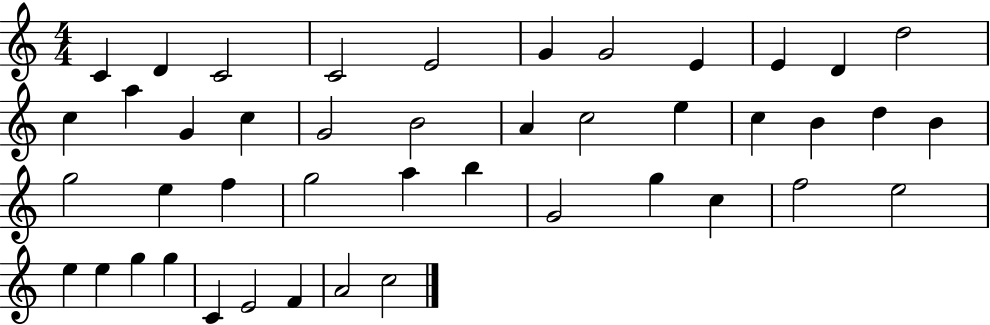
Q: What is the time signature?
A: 4/4